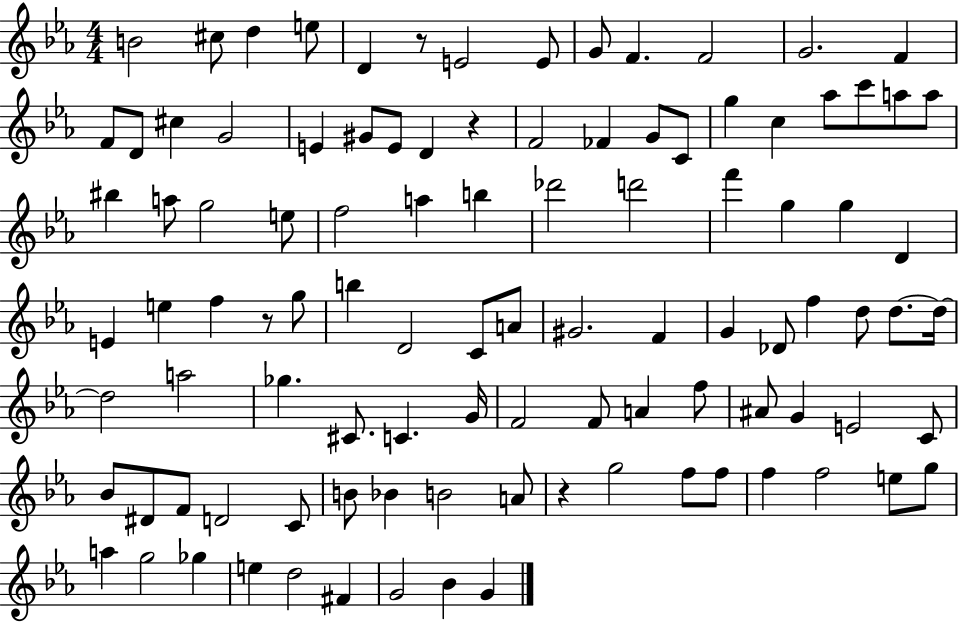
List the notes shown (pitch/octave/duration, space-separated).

B4/h C#5/e D5/q E5/e D4/q R/e E4/h E4/e G4/e F4/q. F4/h G4/h. F4/q F4/e D4/e C#5/q G4/h E4/q G#4/e E4/e D4/q R/q F4/h Fb4/q G4/e C4/e G5/q C5/q Ab5/e C6/e A5/e A5/e B#5/q A5/e G5/h E5/e F5/h A5/q B5/q Db6/h D6/h F6/q G5/q G5/q D4/q E4/q E5/q F5/q R/e G5/e B5/q D4/h C4/e A4/e G#4/h. F4/q G4/q Db4/e F5/q D5/e D5/e. D5/s D5/h A5/h Gb5/q. C#4/e. C4/q. G4/s F4/h F4/e A4/q F5/e A#4/e G4/q E4/h C4/e Bb4/e D#4/e F4/e D4/h C4/e B4/e Bb4/q B4/h A4/e R/q G5/h F5/e F5/e F5/q F5/h E5/e G5/e A5/q G5/h Gb5/q E5/q D5/h F#4/q G4/h Bb4/q G4/q